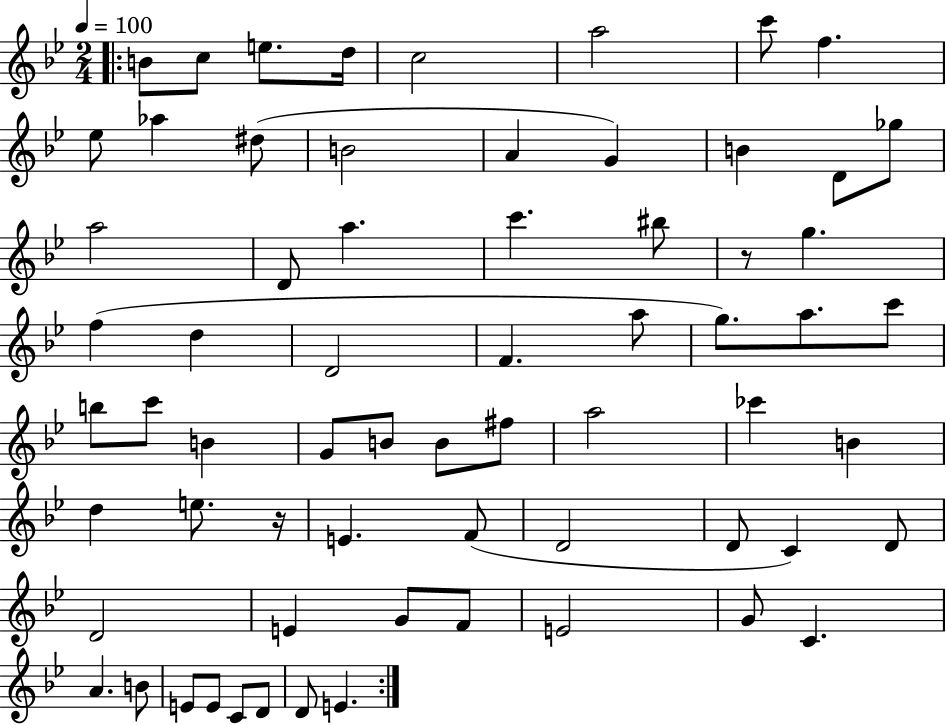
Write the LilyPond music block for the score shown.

{
  \clef treble
  \numericTimeSignature
  \time 2/4
  \key bes \major
  \tempo 4 = 100
  \repeat volta 2 { \bar ".|:" b'8 c''8 e''8. d''16 | c''2 | a''2 | c'''8 f''4. | \break ees''8 aes''4 dis''8( | b'2 | a'4 g'4) | b'4 d'8 ges''8 | \break a''2 | d'8 a''4. | c'''4. bis''8 | r8 g''4. | \break f''4( d''4 | d'2 | f'4. a''8 | g''8.) a''8. c'''8 | \break b''8 c'''8 b'4 | g'8 b'8 b'8 fis''8 | a''2 | ces'''4 b'4 | \break d''4 e''8. r16 | e'4. f'8( | d'2 | d'8 c'4) d'8 | \break d'2 | e'4 g'8 f'8 | e'2 | g'8 c'4. | \break a'4. b'8 | e'8 e'8 c'8 d'8 | d'8 e'4. | }
}